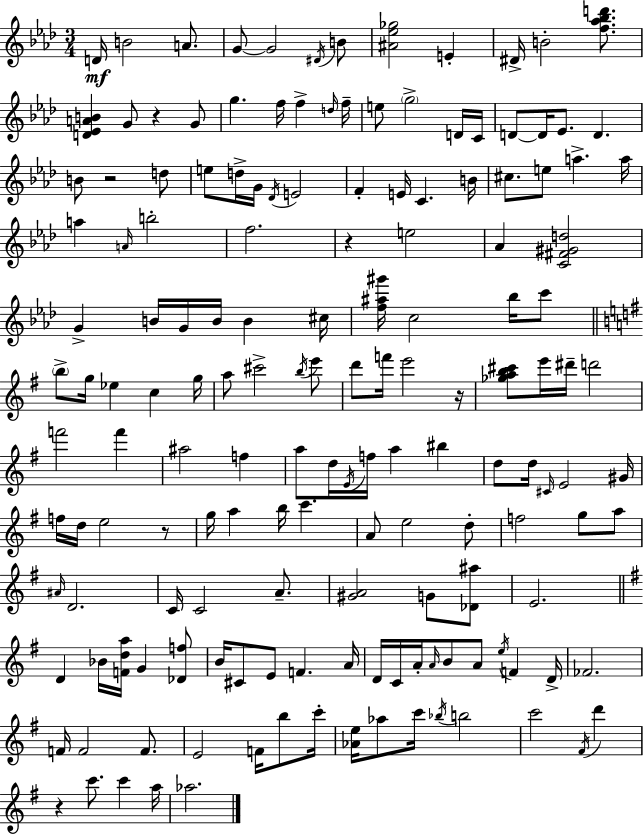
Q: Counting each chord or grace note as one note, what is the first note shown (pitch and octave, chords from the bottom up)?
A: D4